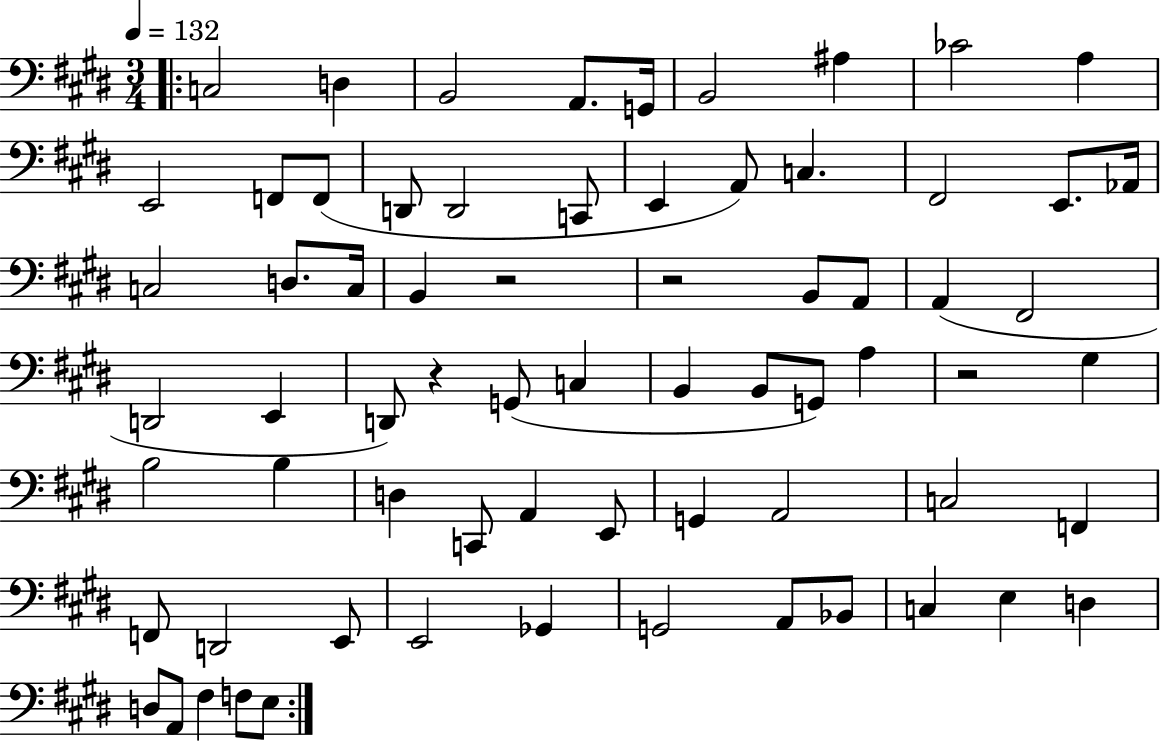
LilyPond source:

{
  \clef bass
  \numericTimeSignature
  \time 3/4
  \key e \major
  \tempo 4 = 132
  \repeat volta 2 { \bar ".|:" c2 d4 | b,2 a,8. g,16 | b,2 ais4 | ces'2 a4 | \break e,2 f,8 f,8( | d,8 d,2 c,8 | e,4 a,8) c4. | fis,2 e,8. aes,16 | \break c2 d8. c16 | b,4 r2 | r2 b,8 a,8 | a,4( fis,2 | \break d,2 e,4 | d,8) r4 g,8( c4 | b,4 b,8 g,8) a4 | r2 gis4 | \break b2 b4 | d4 c,8 a,4 e,8 | g,4 a,2 | c2 f,4 | \break f,8 d,2 e,8 | e,2 ges,4 | g,2 a,8 bes,8 | c4 e4 d4 | \break d8 a,8 fis4 f8 e8 | }
}